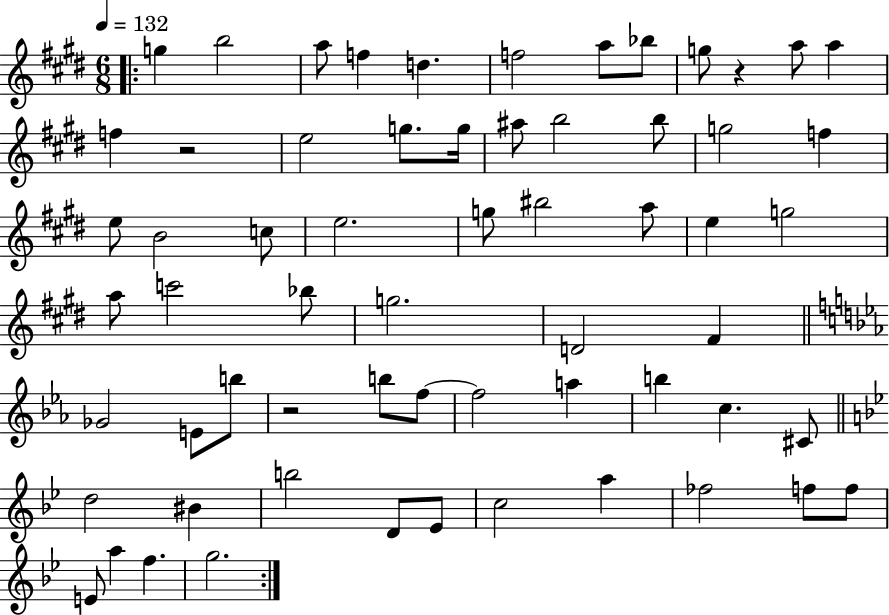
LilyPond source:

{
  \clef treble
  \numericTimeSignature
  \time 6/8
  \key e \major
  \tempo 4 = 132
  \repeat volta 2 { \bar ".|:" g''4 b''2 | a''8 f''4 d''4. | f''2 a''8 bes''8 | g''8 r4 a''8 a''4 | \break f''4 r2 | e''2 g''8. g''16 | ais''8 b''2 b''8 | g''2 f''4 | \break e''8 b'2 c''8 | e''2. | g''8 bis''2 a''8 | e''4 g''2 | \break a''8 c'''2 bes''8 | g''2. | d'2 fis'4 | \bar "||" \break \key ees \major ges'2 e'8 b''8 | r2 b''8 f''8~ | f''2 a''4 | b''4 c''4. cis'8 | \break \bar "||" \break \key bes \major d''2 bis'4 | b''2 d'8 ees'8 | c''2 a''4 | fes''2 f''8 f''8 | \break e'8 a''4 f''4. | g''2. | }
}